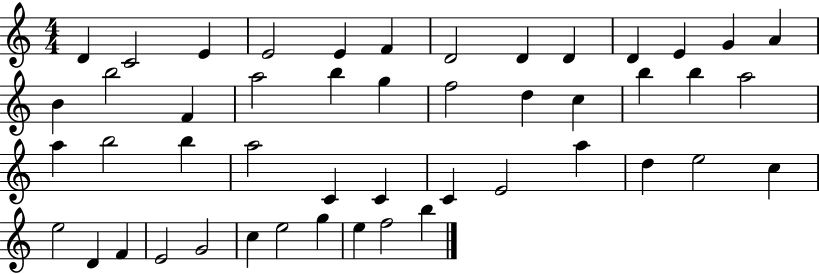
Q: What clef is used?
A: treble